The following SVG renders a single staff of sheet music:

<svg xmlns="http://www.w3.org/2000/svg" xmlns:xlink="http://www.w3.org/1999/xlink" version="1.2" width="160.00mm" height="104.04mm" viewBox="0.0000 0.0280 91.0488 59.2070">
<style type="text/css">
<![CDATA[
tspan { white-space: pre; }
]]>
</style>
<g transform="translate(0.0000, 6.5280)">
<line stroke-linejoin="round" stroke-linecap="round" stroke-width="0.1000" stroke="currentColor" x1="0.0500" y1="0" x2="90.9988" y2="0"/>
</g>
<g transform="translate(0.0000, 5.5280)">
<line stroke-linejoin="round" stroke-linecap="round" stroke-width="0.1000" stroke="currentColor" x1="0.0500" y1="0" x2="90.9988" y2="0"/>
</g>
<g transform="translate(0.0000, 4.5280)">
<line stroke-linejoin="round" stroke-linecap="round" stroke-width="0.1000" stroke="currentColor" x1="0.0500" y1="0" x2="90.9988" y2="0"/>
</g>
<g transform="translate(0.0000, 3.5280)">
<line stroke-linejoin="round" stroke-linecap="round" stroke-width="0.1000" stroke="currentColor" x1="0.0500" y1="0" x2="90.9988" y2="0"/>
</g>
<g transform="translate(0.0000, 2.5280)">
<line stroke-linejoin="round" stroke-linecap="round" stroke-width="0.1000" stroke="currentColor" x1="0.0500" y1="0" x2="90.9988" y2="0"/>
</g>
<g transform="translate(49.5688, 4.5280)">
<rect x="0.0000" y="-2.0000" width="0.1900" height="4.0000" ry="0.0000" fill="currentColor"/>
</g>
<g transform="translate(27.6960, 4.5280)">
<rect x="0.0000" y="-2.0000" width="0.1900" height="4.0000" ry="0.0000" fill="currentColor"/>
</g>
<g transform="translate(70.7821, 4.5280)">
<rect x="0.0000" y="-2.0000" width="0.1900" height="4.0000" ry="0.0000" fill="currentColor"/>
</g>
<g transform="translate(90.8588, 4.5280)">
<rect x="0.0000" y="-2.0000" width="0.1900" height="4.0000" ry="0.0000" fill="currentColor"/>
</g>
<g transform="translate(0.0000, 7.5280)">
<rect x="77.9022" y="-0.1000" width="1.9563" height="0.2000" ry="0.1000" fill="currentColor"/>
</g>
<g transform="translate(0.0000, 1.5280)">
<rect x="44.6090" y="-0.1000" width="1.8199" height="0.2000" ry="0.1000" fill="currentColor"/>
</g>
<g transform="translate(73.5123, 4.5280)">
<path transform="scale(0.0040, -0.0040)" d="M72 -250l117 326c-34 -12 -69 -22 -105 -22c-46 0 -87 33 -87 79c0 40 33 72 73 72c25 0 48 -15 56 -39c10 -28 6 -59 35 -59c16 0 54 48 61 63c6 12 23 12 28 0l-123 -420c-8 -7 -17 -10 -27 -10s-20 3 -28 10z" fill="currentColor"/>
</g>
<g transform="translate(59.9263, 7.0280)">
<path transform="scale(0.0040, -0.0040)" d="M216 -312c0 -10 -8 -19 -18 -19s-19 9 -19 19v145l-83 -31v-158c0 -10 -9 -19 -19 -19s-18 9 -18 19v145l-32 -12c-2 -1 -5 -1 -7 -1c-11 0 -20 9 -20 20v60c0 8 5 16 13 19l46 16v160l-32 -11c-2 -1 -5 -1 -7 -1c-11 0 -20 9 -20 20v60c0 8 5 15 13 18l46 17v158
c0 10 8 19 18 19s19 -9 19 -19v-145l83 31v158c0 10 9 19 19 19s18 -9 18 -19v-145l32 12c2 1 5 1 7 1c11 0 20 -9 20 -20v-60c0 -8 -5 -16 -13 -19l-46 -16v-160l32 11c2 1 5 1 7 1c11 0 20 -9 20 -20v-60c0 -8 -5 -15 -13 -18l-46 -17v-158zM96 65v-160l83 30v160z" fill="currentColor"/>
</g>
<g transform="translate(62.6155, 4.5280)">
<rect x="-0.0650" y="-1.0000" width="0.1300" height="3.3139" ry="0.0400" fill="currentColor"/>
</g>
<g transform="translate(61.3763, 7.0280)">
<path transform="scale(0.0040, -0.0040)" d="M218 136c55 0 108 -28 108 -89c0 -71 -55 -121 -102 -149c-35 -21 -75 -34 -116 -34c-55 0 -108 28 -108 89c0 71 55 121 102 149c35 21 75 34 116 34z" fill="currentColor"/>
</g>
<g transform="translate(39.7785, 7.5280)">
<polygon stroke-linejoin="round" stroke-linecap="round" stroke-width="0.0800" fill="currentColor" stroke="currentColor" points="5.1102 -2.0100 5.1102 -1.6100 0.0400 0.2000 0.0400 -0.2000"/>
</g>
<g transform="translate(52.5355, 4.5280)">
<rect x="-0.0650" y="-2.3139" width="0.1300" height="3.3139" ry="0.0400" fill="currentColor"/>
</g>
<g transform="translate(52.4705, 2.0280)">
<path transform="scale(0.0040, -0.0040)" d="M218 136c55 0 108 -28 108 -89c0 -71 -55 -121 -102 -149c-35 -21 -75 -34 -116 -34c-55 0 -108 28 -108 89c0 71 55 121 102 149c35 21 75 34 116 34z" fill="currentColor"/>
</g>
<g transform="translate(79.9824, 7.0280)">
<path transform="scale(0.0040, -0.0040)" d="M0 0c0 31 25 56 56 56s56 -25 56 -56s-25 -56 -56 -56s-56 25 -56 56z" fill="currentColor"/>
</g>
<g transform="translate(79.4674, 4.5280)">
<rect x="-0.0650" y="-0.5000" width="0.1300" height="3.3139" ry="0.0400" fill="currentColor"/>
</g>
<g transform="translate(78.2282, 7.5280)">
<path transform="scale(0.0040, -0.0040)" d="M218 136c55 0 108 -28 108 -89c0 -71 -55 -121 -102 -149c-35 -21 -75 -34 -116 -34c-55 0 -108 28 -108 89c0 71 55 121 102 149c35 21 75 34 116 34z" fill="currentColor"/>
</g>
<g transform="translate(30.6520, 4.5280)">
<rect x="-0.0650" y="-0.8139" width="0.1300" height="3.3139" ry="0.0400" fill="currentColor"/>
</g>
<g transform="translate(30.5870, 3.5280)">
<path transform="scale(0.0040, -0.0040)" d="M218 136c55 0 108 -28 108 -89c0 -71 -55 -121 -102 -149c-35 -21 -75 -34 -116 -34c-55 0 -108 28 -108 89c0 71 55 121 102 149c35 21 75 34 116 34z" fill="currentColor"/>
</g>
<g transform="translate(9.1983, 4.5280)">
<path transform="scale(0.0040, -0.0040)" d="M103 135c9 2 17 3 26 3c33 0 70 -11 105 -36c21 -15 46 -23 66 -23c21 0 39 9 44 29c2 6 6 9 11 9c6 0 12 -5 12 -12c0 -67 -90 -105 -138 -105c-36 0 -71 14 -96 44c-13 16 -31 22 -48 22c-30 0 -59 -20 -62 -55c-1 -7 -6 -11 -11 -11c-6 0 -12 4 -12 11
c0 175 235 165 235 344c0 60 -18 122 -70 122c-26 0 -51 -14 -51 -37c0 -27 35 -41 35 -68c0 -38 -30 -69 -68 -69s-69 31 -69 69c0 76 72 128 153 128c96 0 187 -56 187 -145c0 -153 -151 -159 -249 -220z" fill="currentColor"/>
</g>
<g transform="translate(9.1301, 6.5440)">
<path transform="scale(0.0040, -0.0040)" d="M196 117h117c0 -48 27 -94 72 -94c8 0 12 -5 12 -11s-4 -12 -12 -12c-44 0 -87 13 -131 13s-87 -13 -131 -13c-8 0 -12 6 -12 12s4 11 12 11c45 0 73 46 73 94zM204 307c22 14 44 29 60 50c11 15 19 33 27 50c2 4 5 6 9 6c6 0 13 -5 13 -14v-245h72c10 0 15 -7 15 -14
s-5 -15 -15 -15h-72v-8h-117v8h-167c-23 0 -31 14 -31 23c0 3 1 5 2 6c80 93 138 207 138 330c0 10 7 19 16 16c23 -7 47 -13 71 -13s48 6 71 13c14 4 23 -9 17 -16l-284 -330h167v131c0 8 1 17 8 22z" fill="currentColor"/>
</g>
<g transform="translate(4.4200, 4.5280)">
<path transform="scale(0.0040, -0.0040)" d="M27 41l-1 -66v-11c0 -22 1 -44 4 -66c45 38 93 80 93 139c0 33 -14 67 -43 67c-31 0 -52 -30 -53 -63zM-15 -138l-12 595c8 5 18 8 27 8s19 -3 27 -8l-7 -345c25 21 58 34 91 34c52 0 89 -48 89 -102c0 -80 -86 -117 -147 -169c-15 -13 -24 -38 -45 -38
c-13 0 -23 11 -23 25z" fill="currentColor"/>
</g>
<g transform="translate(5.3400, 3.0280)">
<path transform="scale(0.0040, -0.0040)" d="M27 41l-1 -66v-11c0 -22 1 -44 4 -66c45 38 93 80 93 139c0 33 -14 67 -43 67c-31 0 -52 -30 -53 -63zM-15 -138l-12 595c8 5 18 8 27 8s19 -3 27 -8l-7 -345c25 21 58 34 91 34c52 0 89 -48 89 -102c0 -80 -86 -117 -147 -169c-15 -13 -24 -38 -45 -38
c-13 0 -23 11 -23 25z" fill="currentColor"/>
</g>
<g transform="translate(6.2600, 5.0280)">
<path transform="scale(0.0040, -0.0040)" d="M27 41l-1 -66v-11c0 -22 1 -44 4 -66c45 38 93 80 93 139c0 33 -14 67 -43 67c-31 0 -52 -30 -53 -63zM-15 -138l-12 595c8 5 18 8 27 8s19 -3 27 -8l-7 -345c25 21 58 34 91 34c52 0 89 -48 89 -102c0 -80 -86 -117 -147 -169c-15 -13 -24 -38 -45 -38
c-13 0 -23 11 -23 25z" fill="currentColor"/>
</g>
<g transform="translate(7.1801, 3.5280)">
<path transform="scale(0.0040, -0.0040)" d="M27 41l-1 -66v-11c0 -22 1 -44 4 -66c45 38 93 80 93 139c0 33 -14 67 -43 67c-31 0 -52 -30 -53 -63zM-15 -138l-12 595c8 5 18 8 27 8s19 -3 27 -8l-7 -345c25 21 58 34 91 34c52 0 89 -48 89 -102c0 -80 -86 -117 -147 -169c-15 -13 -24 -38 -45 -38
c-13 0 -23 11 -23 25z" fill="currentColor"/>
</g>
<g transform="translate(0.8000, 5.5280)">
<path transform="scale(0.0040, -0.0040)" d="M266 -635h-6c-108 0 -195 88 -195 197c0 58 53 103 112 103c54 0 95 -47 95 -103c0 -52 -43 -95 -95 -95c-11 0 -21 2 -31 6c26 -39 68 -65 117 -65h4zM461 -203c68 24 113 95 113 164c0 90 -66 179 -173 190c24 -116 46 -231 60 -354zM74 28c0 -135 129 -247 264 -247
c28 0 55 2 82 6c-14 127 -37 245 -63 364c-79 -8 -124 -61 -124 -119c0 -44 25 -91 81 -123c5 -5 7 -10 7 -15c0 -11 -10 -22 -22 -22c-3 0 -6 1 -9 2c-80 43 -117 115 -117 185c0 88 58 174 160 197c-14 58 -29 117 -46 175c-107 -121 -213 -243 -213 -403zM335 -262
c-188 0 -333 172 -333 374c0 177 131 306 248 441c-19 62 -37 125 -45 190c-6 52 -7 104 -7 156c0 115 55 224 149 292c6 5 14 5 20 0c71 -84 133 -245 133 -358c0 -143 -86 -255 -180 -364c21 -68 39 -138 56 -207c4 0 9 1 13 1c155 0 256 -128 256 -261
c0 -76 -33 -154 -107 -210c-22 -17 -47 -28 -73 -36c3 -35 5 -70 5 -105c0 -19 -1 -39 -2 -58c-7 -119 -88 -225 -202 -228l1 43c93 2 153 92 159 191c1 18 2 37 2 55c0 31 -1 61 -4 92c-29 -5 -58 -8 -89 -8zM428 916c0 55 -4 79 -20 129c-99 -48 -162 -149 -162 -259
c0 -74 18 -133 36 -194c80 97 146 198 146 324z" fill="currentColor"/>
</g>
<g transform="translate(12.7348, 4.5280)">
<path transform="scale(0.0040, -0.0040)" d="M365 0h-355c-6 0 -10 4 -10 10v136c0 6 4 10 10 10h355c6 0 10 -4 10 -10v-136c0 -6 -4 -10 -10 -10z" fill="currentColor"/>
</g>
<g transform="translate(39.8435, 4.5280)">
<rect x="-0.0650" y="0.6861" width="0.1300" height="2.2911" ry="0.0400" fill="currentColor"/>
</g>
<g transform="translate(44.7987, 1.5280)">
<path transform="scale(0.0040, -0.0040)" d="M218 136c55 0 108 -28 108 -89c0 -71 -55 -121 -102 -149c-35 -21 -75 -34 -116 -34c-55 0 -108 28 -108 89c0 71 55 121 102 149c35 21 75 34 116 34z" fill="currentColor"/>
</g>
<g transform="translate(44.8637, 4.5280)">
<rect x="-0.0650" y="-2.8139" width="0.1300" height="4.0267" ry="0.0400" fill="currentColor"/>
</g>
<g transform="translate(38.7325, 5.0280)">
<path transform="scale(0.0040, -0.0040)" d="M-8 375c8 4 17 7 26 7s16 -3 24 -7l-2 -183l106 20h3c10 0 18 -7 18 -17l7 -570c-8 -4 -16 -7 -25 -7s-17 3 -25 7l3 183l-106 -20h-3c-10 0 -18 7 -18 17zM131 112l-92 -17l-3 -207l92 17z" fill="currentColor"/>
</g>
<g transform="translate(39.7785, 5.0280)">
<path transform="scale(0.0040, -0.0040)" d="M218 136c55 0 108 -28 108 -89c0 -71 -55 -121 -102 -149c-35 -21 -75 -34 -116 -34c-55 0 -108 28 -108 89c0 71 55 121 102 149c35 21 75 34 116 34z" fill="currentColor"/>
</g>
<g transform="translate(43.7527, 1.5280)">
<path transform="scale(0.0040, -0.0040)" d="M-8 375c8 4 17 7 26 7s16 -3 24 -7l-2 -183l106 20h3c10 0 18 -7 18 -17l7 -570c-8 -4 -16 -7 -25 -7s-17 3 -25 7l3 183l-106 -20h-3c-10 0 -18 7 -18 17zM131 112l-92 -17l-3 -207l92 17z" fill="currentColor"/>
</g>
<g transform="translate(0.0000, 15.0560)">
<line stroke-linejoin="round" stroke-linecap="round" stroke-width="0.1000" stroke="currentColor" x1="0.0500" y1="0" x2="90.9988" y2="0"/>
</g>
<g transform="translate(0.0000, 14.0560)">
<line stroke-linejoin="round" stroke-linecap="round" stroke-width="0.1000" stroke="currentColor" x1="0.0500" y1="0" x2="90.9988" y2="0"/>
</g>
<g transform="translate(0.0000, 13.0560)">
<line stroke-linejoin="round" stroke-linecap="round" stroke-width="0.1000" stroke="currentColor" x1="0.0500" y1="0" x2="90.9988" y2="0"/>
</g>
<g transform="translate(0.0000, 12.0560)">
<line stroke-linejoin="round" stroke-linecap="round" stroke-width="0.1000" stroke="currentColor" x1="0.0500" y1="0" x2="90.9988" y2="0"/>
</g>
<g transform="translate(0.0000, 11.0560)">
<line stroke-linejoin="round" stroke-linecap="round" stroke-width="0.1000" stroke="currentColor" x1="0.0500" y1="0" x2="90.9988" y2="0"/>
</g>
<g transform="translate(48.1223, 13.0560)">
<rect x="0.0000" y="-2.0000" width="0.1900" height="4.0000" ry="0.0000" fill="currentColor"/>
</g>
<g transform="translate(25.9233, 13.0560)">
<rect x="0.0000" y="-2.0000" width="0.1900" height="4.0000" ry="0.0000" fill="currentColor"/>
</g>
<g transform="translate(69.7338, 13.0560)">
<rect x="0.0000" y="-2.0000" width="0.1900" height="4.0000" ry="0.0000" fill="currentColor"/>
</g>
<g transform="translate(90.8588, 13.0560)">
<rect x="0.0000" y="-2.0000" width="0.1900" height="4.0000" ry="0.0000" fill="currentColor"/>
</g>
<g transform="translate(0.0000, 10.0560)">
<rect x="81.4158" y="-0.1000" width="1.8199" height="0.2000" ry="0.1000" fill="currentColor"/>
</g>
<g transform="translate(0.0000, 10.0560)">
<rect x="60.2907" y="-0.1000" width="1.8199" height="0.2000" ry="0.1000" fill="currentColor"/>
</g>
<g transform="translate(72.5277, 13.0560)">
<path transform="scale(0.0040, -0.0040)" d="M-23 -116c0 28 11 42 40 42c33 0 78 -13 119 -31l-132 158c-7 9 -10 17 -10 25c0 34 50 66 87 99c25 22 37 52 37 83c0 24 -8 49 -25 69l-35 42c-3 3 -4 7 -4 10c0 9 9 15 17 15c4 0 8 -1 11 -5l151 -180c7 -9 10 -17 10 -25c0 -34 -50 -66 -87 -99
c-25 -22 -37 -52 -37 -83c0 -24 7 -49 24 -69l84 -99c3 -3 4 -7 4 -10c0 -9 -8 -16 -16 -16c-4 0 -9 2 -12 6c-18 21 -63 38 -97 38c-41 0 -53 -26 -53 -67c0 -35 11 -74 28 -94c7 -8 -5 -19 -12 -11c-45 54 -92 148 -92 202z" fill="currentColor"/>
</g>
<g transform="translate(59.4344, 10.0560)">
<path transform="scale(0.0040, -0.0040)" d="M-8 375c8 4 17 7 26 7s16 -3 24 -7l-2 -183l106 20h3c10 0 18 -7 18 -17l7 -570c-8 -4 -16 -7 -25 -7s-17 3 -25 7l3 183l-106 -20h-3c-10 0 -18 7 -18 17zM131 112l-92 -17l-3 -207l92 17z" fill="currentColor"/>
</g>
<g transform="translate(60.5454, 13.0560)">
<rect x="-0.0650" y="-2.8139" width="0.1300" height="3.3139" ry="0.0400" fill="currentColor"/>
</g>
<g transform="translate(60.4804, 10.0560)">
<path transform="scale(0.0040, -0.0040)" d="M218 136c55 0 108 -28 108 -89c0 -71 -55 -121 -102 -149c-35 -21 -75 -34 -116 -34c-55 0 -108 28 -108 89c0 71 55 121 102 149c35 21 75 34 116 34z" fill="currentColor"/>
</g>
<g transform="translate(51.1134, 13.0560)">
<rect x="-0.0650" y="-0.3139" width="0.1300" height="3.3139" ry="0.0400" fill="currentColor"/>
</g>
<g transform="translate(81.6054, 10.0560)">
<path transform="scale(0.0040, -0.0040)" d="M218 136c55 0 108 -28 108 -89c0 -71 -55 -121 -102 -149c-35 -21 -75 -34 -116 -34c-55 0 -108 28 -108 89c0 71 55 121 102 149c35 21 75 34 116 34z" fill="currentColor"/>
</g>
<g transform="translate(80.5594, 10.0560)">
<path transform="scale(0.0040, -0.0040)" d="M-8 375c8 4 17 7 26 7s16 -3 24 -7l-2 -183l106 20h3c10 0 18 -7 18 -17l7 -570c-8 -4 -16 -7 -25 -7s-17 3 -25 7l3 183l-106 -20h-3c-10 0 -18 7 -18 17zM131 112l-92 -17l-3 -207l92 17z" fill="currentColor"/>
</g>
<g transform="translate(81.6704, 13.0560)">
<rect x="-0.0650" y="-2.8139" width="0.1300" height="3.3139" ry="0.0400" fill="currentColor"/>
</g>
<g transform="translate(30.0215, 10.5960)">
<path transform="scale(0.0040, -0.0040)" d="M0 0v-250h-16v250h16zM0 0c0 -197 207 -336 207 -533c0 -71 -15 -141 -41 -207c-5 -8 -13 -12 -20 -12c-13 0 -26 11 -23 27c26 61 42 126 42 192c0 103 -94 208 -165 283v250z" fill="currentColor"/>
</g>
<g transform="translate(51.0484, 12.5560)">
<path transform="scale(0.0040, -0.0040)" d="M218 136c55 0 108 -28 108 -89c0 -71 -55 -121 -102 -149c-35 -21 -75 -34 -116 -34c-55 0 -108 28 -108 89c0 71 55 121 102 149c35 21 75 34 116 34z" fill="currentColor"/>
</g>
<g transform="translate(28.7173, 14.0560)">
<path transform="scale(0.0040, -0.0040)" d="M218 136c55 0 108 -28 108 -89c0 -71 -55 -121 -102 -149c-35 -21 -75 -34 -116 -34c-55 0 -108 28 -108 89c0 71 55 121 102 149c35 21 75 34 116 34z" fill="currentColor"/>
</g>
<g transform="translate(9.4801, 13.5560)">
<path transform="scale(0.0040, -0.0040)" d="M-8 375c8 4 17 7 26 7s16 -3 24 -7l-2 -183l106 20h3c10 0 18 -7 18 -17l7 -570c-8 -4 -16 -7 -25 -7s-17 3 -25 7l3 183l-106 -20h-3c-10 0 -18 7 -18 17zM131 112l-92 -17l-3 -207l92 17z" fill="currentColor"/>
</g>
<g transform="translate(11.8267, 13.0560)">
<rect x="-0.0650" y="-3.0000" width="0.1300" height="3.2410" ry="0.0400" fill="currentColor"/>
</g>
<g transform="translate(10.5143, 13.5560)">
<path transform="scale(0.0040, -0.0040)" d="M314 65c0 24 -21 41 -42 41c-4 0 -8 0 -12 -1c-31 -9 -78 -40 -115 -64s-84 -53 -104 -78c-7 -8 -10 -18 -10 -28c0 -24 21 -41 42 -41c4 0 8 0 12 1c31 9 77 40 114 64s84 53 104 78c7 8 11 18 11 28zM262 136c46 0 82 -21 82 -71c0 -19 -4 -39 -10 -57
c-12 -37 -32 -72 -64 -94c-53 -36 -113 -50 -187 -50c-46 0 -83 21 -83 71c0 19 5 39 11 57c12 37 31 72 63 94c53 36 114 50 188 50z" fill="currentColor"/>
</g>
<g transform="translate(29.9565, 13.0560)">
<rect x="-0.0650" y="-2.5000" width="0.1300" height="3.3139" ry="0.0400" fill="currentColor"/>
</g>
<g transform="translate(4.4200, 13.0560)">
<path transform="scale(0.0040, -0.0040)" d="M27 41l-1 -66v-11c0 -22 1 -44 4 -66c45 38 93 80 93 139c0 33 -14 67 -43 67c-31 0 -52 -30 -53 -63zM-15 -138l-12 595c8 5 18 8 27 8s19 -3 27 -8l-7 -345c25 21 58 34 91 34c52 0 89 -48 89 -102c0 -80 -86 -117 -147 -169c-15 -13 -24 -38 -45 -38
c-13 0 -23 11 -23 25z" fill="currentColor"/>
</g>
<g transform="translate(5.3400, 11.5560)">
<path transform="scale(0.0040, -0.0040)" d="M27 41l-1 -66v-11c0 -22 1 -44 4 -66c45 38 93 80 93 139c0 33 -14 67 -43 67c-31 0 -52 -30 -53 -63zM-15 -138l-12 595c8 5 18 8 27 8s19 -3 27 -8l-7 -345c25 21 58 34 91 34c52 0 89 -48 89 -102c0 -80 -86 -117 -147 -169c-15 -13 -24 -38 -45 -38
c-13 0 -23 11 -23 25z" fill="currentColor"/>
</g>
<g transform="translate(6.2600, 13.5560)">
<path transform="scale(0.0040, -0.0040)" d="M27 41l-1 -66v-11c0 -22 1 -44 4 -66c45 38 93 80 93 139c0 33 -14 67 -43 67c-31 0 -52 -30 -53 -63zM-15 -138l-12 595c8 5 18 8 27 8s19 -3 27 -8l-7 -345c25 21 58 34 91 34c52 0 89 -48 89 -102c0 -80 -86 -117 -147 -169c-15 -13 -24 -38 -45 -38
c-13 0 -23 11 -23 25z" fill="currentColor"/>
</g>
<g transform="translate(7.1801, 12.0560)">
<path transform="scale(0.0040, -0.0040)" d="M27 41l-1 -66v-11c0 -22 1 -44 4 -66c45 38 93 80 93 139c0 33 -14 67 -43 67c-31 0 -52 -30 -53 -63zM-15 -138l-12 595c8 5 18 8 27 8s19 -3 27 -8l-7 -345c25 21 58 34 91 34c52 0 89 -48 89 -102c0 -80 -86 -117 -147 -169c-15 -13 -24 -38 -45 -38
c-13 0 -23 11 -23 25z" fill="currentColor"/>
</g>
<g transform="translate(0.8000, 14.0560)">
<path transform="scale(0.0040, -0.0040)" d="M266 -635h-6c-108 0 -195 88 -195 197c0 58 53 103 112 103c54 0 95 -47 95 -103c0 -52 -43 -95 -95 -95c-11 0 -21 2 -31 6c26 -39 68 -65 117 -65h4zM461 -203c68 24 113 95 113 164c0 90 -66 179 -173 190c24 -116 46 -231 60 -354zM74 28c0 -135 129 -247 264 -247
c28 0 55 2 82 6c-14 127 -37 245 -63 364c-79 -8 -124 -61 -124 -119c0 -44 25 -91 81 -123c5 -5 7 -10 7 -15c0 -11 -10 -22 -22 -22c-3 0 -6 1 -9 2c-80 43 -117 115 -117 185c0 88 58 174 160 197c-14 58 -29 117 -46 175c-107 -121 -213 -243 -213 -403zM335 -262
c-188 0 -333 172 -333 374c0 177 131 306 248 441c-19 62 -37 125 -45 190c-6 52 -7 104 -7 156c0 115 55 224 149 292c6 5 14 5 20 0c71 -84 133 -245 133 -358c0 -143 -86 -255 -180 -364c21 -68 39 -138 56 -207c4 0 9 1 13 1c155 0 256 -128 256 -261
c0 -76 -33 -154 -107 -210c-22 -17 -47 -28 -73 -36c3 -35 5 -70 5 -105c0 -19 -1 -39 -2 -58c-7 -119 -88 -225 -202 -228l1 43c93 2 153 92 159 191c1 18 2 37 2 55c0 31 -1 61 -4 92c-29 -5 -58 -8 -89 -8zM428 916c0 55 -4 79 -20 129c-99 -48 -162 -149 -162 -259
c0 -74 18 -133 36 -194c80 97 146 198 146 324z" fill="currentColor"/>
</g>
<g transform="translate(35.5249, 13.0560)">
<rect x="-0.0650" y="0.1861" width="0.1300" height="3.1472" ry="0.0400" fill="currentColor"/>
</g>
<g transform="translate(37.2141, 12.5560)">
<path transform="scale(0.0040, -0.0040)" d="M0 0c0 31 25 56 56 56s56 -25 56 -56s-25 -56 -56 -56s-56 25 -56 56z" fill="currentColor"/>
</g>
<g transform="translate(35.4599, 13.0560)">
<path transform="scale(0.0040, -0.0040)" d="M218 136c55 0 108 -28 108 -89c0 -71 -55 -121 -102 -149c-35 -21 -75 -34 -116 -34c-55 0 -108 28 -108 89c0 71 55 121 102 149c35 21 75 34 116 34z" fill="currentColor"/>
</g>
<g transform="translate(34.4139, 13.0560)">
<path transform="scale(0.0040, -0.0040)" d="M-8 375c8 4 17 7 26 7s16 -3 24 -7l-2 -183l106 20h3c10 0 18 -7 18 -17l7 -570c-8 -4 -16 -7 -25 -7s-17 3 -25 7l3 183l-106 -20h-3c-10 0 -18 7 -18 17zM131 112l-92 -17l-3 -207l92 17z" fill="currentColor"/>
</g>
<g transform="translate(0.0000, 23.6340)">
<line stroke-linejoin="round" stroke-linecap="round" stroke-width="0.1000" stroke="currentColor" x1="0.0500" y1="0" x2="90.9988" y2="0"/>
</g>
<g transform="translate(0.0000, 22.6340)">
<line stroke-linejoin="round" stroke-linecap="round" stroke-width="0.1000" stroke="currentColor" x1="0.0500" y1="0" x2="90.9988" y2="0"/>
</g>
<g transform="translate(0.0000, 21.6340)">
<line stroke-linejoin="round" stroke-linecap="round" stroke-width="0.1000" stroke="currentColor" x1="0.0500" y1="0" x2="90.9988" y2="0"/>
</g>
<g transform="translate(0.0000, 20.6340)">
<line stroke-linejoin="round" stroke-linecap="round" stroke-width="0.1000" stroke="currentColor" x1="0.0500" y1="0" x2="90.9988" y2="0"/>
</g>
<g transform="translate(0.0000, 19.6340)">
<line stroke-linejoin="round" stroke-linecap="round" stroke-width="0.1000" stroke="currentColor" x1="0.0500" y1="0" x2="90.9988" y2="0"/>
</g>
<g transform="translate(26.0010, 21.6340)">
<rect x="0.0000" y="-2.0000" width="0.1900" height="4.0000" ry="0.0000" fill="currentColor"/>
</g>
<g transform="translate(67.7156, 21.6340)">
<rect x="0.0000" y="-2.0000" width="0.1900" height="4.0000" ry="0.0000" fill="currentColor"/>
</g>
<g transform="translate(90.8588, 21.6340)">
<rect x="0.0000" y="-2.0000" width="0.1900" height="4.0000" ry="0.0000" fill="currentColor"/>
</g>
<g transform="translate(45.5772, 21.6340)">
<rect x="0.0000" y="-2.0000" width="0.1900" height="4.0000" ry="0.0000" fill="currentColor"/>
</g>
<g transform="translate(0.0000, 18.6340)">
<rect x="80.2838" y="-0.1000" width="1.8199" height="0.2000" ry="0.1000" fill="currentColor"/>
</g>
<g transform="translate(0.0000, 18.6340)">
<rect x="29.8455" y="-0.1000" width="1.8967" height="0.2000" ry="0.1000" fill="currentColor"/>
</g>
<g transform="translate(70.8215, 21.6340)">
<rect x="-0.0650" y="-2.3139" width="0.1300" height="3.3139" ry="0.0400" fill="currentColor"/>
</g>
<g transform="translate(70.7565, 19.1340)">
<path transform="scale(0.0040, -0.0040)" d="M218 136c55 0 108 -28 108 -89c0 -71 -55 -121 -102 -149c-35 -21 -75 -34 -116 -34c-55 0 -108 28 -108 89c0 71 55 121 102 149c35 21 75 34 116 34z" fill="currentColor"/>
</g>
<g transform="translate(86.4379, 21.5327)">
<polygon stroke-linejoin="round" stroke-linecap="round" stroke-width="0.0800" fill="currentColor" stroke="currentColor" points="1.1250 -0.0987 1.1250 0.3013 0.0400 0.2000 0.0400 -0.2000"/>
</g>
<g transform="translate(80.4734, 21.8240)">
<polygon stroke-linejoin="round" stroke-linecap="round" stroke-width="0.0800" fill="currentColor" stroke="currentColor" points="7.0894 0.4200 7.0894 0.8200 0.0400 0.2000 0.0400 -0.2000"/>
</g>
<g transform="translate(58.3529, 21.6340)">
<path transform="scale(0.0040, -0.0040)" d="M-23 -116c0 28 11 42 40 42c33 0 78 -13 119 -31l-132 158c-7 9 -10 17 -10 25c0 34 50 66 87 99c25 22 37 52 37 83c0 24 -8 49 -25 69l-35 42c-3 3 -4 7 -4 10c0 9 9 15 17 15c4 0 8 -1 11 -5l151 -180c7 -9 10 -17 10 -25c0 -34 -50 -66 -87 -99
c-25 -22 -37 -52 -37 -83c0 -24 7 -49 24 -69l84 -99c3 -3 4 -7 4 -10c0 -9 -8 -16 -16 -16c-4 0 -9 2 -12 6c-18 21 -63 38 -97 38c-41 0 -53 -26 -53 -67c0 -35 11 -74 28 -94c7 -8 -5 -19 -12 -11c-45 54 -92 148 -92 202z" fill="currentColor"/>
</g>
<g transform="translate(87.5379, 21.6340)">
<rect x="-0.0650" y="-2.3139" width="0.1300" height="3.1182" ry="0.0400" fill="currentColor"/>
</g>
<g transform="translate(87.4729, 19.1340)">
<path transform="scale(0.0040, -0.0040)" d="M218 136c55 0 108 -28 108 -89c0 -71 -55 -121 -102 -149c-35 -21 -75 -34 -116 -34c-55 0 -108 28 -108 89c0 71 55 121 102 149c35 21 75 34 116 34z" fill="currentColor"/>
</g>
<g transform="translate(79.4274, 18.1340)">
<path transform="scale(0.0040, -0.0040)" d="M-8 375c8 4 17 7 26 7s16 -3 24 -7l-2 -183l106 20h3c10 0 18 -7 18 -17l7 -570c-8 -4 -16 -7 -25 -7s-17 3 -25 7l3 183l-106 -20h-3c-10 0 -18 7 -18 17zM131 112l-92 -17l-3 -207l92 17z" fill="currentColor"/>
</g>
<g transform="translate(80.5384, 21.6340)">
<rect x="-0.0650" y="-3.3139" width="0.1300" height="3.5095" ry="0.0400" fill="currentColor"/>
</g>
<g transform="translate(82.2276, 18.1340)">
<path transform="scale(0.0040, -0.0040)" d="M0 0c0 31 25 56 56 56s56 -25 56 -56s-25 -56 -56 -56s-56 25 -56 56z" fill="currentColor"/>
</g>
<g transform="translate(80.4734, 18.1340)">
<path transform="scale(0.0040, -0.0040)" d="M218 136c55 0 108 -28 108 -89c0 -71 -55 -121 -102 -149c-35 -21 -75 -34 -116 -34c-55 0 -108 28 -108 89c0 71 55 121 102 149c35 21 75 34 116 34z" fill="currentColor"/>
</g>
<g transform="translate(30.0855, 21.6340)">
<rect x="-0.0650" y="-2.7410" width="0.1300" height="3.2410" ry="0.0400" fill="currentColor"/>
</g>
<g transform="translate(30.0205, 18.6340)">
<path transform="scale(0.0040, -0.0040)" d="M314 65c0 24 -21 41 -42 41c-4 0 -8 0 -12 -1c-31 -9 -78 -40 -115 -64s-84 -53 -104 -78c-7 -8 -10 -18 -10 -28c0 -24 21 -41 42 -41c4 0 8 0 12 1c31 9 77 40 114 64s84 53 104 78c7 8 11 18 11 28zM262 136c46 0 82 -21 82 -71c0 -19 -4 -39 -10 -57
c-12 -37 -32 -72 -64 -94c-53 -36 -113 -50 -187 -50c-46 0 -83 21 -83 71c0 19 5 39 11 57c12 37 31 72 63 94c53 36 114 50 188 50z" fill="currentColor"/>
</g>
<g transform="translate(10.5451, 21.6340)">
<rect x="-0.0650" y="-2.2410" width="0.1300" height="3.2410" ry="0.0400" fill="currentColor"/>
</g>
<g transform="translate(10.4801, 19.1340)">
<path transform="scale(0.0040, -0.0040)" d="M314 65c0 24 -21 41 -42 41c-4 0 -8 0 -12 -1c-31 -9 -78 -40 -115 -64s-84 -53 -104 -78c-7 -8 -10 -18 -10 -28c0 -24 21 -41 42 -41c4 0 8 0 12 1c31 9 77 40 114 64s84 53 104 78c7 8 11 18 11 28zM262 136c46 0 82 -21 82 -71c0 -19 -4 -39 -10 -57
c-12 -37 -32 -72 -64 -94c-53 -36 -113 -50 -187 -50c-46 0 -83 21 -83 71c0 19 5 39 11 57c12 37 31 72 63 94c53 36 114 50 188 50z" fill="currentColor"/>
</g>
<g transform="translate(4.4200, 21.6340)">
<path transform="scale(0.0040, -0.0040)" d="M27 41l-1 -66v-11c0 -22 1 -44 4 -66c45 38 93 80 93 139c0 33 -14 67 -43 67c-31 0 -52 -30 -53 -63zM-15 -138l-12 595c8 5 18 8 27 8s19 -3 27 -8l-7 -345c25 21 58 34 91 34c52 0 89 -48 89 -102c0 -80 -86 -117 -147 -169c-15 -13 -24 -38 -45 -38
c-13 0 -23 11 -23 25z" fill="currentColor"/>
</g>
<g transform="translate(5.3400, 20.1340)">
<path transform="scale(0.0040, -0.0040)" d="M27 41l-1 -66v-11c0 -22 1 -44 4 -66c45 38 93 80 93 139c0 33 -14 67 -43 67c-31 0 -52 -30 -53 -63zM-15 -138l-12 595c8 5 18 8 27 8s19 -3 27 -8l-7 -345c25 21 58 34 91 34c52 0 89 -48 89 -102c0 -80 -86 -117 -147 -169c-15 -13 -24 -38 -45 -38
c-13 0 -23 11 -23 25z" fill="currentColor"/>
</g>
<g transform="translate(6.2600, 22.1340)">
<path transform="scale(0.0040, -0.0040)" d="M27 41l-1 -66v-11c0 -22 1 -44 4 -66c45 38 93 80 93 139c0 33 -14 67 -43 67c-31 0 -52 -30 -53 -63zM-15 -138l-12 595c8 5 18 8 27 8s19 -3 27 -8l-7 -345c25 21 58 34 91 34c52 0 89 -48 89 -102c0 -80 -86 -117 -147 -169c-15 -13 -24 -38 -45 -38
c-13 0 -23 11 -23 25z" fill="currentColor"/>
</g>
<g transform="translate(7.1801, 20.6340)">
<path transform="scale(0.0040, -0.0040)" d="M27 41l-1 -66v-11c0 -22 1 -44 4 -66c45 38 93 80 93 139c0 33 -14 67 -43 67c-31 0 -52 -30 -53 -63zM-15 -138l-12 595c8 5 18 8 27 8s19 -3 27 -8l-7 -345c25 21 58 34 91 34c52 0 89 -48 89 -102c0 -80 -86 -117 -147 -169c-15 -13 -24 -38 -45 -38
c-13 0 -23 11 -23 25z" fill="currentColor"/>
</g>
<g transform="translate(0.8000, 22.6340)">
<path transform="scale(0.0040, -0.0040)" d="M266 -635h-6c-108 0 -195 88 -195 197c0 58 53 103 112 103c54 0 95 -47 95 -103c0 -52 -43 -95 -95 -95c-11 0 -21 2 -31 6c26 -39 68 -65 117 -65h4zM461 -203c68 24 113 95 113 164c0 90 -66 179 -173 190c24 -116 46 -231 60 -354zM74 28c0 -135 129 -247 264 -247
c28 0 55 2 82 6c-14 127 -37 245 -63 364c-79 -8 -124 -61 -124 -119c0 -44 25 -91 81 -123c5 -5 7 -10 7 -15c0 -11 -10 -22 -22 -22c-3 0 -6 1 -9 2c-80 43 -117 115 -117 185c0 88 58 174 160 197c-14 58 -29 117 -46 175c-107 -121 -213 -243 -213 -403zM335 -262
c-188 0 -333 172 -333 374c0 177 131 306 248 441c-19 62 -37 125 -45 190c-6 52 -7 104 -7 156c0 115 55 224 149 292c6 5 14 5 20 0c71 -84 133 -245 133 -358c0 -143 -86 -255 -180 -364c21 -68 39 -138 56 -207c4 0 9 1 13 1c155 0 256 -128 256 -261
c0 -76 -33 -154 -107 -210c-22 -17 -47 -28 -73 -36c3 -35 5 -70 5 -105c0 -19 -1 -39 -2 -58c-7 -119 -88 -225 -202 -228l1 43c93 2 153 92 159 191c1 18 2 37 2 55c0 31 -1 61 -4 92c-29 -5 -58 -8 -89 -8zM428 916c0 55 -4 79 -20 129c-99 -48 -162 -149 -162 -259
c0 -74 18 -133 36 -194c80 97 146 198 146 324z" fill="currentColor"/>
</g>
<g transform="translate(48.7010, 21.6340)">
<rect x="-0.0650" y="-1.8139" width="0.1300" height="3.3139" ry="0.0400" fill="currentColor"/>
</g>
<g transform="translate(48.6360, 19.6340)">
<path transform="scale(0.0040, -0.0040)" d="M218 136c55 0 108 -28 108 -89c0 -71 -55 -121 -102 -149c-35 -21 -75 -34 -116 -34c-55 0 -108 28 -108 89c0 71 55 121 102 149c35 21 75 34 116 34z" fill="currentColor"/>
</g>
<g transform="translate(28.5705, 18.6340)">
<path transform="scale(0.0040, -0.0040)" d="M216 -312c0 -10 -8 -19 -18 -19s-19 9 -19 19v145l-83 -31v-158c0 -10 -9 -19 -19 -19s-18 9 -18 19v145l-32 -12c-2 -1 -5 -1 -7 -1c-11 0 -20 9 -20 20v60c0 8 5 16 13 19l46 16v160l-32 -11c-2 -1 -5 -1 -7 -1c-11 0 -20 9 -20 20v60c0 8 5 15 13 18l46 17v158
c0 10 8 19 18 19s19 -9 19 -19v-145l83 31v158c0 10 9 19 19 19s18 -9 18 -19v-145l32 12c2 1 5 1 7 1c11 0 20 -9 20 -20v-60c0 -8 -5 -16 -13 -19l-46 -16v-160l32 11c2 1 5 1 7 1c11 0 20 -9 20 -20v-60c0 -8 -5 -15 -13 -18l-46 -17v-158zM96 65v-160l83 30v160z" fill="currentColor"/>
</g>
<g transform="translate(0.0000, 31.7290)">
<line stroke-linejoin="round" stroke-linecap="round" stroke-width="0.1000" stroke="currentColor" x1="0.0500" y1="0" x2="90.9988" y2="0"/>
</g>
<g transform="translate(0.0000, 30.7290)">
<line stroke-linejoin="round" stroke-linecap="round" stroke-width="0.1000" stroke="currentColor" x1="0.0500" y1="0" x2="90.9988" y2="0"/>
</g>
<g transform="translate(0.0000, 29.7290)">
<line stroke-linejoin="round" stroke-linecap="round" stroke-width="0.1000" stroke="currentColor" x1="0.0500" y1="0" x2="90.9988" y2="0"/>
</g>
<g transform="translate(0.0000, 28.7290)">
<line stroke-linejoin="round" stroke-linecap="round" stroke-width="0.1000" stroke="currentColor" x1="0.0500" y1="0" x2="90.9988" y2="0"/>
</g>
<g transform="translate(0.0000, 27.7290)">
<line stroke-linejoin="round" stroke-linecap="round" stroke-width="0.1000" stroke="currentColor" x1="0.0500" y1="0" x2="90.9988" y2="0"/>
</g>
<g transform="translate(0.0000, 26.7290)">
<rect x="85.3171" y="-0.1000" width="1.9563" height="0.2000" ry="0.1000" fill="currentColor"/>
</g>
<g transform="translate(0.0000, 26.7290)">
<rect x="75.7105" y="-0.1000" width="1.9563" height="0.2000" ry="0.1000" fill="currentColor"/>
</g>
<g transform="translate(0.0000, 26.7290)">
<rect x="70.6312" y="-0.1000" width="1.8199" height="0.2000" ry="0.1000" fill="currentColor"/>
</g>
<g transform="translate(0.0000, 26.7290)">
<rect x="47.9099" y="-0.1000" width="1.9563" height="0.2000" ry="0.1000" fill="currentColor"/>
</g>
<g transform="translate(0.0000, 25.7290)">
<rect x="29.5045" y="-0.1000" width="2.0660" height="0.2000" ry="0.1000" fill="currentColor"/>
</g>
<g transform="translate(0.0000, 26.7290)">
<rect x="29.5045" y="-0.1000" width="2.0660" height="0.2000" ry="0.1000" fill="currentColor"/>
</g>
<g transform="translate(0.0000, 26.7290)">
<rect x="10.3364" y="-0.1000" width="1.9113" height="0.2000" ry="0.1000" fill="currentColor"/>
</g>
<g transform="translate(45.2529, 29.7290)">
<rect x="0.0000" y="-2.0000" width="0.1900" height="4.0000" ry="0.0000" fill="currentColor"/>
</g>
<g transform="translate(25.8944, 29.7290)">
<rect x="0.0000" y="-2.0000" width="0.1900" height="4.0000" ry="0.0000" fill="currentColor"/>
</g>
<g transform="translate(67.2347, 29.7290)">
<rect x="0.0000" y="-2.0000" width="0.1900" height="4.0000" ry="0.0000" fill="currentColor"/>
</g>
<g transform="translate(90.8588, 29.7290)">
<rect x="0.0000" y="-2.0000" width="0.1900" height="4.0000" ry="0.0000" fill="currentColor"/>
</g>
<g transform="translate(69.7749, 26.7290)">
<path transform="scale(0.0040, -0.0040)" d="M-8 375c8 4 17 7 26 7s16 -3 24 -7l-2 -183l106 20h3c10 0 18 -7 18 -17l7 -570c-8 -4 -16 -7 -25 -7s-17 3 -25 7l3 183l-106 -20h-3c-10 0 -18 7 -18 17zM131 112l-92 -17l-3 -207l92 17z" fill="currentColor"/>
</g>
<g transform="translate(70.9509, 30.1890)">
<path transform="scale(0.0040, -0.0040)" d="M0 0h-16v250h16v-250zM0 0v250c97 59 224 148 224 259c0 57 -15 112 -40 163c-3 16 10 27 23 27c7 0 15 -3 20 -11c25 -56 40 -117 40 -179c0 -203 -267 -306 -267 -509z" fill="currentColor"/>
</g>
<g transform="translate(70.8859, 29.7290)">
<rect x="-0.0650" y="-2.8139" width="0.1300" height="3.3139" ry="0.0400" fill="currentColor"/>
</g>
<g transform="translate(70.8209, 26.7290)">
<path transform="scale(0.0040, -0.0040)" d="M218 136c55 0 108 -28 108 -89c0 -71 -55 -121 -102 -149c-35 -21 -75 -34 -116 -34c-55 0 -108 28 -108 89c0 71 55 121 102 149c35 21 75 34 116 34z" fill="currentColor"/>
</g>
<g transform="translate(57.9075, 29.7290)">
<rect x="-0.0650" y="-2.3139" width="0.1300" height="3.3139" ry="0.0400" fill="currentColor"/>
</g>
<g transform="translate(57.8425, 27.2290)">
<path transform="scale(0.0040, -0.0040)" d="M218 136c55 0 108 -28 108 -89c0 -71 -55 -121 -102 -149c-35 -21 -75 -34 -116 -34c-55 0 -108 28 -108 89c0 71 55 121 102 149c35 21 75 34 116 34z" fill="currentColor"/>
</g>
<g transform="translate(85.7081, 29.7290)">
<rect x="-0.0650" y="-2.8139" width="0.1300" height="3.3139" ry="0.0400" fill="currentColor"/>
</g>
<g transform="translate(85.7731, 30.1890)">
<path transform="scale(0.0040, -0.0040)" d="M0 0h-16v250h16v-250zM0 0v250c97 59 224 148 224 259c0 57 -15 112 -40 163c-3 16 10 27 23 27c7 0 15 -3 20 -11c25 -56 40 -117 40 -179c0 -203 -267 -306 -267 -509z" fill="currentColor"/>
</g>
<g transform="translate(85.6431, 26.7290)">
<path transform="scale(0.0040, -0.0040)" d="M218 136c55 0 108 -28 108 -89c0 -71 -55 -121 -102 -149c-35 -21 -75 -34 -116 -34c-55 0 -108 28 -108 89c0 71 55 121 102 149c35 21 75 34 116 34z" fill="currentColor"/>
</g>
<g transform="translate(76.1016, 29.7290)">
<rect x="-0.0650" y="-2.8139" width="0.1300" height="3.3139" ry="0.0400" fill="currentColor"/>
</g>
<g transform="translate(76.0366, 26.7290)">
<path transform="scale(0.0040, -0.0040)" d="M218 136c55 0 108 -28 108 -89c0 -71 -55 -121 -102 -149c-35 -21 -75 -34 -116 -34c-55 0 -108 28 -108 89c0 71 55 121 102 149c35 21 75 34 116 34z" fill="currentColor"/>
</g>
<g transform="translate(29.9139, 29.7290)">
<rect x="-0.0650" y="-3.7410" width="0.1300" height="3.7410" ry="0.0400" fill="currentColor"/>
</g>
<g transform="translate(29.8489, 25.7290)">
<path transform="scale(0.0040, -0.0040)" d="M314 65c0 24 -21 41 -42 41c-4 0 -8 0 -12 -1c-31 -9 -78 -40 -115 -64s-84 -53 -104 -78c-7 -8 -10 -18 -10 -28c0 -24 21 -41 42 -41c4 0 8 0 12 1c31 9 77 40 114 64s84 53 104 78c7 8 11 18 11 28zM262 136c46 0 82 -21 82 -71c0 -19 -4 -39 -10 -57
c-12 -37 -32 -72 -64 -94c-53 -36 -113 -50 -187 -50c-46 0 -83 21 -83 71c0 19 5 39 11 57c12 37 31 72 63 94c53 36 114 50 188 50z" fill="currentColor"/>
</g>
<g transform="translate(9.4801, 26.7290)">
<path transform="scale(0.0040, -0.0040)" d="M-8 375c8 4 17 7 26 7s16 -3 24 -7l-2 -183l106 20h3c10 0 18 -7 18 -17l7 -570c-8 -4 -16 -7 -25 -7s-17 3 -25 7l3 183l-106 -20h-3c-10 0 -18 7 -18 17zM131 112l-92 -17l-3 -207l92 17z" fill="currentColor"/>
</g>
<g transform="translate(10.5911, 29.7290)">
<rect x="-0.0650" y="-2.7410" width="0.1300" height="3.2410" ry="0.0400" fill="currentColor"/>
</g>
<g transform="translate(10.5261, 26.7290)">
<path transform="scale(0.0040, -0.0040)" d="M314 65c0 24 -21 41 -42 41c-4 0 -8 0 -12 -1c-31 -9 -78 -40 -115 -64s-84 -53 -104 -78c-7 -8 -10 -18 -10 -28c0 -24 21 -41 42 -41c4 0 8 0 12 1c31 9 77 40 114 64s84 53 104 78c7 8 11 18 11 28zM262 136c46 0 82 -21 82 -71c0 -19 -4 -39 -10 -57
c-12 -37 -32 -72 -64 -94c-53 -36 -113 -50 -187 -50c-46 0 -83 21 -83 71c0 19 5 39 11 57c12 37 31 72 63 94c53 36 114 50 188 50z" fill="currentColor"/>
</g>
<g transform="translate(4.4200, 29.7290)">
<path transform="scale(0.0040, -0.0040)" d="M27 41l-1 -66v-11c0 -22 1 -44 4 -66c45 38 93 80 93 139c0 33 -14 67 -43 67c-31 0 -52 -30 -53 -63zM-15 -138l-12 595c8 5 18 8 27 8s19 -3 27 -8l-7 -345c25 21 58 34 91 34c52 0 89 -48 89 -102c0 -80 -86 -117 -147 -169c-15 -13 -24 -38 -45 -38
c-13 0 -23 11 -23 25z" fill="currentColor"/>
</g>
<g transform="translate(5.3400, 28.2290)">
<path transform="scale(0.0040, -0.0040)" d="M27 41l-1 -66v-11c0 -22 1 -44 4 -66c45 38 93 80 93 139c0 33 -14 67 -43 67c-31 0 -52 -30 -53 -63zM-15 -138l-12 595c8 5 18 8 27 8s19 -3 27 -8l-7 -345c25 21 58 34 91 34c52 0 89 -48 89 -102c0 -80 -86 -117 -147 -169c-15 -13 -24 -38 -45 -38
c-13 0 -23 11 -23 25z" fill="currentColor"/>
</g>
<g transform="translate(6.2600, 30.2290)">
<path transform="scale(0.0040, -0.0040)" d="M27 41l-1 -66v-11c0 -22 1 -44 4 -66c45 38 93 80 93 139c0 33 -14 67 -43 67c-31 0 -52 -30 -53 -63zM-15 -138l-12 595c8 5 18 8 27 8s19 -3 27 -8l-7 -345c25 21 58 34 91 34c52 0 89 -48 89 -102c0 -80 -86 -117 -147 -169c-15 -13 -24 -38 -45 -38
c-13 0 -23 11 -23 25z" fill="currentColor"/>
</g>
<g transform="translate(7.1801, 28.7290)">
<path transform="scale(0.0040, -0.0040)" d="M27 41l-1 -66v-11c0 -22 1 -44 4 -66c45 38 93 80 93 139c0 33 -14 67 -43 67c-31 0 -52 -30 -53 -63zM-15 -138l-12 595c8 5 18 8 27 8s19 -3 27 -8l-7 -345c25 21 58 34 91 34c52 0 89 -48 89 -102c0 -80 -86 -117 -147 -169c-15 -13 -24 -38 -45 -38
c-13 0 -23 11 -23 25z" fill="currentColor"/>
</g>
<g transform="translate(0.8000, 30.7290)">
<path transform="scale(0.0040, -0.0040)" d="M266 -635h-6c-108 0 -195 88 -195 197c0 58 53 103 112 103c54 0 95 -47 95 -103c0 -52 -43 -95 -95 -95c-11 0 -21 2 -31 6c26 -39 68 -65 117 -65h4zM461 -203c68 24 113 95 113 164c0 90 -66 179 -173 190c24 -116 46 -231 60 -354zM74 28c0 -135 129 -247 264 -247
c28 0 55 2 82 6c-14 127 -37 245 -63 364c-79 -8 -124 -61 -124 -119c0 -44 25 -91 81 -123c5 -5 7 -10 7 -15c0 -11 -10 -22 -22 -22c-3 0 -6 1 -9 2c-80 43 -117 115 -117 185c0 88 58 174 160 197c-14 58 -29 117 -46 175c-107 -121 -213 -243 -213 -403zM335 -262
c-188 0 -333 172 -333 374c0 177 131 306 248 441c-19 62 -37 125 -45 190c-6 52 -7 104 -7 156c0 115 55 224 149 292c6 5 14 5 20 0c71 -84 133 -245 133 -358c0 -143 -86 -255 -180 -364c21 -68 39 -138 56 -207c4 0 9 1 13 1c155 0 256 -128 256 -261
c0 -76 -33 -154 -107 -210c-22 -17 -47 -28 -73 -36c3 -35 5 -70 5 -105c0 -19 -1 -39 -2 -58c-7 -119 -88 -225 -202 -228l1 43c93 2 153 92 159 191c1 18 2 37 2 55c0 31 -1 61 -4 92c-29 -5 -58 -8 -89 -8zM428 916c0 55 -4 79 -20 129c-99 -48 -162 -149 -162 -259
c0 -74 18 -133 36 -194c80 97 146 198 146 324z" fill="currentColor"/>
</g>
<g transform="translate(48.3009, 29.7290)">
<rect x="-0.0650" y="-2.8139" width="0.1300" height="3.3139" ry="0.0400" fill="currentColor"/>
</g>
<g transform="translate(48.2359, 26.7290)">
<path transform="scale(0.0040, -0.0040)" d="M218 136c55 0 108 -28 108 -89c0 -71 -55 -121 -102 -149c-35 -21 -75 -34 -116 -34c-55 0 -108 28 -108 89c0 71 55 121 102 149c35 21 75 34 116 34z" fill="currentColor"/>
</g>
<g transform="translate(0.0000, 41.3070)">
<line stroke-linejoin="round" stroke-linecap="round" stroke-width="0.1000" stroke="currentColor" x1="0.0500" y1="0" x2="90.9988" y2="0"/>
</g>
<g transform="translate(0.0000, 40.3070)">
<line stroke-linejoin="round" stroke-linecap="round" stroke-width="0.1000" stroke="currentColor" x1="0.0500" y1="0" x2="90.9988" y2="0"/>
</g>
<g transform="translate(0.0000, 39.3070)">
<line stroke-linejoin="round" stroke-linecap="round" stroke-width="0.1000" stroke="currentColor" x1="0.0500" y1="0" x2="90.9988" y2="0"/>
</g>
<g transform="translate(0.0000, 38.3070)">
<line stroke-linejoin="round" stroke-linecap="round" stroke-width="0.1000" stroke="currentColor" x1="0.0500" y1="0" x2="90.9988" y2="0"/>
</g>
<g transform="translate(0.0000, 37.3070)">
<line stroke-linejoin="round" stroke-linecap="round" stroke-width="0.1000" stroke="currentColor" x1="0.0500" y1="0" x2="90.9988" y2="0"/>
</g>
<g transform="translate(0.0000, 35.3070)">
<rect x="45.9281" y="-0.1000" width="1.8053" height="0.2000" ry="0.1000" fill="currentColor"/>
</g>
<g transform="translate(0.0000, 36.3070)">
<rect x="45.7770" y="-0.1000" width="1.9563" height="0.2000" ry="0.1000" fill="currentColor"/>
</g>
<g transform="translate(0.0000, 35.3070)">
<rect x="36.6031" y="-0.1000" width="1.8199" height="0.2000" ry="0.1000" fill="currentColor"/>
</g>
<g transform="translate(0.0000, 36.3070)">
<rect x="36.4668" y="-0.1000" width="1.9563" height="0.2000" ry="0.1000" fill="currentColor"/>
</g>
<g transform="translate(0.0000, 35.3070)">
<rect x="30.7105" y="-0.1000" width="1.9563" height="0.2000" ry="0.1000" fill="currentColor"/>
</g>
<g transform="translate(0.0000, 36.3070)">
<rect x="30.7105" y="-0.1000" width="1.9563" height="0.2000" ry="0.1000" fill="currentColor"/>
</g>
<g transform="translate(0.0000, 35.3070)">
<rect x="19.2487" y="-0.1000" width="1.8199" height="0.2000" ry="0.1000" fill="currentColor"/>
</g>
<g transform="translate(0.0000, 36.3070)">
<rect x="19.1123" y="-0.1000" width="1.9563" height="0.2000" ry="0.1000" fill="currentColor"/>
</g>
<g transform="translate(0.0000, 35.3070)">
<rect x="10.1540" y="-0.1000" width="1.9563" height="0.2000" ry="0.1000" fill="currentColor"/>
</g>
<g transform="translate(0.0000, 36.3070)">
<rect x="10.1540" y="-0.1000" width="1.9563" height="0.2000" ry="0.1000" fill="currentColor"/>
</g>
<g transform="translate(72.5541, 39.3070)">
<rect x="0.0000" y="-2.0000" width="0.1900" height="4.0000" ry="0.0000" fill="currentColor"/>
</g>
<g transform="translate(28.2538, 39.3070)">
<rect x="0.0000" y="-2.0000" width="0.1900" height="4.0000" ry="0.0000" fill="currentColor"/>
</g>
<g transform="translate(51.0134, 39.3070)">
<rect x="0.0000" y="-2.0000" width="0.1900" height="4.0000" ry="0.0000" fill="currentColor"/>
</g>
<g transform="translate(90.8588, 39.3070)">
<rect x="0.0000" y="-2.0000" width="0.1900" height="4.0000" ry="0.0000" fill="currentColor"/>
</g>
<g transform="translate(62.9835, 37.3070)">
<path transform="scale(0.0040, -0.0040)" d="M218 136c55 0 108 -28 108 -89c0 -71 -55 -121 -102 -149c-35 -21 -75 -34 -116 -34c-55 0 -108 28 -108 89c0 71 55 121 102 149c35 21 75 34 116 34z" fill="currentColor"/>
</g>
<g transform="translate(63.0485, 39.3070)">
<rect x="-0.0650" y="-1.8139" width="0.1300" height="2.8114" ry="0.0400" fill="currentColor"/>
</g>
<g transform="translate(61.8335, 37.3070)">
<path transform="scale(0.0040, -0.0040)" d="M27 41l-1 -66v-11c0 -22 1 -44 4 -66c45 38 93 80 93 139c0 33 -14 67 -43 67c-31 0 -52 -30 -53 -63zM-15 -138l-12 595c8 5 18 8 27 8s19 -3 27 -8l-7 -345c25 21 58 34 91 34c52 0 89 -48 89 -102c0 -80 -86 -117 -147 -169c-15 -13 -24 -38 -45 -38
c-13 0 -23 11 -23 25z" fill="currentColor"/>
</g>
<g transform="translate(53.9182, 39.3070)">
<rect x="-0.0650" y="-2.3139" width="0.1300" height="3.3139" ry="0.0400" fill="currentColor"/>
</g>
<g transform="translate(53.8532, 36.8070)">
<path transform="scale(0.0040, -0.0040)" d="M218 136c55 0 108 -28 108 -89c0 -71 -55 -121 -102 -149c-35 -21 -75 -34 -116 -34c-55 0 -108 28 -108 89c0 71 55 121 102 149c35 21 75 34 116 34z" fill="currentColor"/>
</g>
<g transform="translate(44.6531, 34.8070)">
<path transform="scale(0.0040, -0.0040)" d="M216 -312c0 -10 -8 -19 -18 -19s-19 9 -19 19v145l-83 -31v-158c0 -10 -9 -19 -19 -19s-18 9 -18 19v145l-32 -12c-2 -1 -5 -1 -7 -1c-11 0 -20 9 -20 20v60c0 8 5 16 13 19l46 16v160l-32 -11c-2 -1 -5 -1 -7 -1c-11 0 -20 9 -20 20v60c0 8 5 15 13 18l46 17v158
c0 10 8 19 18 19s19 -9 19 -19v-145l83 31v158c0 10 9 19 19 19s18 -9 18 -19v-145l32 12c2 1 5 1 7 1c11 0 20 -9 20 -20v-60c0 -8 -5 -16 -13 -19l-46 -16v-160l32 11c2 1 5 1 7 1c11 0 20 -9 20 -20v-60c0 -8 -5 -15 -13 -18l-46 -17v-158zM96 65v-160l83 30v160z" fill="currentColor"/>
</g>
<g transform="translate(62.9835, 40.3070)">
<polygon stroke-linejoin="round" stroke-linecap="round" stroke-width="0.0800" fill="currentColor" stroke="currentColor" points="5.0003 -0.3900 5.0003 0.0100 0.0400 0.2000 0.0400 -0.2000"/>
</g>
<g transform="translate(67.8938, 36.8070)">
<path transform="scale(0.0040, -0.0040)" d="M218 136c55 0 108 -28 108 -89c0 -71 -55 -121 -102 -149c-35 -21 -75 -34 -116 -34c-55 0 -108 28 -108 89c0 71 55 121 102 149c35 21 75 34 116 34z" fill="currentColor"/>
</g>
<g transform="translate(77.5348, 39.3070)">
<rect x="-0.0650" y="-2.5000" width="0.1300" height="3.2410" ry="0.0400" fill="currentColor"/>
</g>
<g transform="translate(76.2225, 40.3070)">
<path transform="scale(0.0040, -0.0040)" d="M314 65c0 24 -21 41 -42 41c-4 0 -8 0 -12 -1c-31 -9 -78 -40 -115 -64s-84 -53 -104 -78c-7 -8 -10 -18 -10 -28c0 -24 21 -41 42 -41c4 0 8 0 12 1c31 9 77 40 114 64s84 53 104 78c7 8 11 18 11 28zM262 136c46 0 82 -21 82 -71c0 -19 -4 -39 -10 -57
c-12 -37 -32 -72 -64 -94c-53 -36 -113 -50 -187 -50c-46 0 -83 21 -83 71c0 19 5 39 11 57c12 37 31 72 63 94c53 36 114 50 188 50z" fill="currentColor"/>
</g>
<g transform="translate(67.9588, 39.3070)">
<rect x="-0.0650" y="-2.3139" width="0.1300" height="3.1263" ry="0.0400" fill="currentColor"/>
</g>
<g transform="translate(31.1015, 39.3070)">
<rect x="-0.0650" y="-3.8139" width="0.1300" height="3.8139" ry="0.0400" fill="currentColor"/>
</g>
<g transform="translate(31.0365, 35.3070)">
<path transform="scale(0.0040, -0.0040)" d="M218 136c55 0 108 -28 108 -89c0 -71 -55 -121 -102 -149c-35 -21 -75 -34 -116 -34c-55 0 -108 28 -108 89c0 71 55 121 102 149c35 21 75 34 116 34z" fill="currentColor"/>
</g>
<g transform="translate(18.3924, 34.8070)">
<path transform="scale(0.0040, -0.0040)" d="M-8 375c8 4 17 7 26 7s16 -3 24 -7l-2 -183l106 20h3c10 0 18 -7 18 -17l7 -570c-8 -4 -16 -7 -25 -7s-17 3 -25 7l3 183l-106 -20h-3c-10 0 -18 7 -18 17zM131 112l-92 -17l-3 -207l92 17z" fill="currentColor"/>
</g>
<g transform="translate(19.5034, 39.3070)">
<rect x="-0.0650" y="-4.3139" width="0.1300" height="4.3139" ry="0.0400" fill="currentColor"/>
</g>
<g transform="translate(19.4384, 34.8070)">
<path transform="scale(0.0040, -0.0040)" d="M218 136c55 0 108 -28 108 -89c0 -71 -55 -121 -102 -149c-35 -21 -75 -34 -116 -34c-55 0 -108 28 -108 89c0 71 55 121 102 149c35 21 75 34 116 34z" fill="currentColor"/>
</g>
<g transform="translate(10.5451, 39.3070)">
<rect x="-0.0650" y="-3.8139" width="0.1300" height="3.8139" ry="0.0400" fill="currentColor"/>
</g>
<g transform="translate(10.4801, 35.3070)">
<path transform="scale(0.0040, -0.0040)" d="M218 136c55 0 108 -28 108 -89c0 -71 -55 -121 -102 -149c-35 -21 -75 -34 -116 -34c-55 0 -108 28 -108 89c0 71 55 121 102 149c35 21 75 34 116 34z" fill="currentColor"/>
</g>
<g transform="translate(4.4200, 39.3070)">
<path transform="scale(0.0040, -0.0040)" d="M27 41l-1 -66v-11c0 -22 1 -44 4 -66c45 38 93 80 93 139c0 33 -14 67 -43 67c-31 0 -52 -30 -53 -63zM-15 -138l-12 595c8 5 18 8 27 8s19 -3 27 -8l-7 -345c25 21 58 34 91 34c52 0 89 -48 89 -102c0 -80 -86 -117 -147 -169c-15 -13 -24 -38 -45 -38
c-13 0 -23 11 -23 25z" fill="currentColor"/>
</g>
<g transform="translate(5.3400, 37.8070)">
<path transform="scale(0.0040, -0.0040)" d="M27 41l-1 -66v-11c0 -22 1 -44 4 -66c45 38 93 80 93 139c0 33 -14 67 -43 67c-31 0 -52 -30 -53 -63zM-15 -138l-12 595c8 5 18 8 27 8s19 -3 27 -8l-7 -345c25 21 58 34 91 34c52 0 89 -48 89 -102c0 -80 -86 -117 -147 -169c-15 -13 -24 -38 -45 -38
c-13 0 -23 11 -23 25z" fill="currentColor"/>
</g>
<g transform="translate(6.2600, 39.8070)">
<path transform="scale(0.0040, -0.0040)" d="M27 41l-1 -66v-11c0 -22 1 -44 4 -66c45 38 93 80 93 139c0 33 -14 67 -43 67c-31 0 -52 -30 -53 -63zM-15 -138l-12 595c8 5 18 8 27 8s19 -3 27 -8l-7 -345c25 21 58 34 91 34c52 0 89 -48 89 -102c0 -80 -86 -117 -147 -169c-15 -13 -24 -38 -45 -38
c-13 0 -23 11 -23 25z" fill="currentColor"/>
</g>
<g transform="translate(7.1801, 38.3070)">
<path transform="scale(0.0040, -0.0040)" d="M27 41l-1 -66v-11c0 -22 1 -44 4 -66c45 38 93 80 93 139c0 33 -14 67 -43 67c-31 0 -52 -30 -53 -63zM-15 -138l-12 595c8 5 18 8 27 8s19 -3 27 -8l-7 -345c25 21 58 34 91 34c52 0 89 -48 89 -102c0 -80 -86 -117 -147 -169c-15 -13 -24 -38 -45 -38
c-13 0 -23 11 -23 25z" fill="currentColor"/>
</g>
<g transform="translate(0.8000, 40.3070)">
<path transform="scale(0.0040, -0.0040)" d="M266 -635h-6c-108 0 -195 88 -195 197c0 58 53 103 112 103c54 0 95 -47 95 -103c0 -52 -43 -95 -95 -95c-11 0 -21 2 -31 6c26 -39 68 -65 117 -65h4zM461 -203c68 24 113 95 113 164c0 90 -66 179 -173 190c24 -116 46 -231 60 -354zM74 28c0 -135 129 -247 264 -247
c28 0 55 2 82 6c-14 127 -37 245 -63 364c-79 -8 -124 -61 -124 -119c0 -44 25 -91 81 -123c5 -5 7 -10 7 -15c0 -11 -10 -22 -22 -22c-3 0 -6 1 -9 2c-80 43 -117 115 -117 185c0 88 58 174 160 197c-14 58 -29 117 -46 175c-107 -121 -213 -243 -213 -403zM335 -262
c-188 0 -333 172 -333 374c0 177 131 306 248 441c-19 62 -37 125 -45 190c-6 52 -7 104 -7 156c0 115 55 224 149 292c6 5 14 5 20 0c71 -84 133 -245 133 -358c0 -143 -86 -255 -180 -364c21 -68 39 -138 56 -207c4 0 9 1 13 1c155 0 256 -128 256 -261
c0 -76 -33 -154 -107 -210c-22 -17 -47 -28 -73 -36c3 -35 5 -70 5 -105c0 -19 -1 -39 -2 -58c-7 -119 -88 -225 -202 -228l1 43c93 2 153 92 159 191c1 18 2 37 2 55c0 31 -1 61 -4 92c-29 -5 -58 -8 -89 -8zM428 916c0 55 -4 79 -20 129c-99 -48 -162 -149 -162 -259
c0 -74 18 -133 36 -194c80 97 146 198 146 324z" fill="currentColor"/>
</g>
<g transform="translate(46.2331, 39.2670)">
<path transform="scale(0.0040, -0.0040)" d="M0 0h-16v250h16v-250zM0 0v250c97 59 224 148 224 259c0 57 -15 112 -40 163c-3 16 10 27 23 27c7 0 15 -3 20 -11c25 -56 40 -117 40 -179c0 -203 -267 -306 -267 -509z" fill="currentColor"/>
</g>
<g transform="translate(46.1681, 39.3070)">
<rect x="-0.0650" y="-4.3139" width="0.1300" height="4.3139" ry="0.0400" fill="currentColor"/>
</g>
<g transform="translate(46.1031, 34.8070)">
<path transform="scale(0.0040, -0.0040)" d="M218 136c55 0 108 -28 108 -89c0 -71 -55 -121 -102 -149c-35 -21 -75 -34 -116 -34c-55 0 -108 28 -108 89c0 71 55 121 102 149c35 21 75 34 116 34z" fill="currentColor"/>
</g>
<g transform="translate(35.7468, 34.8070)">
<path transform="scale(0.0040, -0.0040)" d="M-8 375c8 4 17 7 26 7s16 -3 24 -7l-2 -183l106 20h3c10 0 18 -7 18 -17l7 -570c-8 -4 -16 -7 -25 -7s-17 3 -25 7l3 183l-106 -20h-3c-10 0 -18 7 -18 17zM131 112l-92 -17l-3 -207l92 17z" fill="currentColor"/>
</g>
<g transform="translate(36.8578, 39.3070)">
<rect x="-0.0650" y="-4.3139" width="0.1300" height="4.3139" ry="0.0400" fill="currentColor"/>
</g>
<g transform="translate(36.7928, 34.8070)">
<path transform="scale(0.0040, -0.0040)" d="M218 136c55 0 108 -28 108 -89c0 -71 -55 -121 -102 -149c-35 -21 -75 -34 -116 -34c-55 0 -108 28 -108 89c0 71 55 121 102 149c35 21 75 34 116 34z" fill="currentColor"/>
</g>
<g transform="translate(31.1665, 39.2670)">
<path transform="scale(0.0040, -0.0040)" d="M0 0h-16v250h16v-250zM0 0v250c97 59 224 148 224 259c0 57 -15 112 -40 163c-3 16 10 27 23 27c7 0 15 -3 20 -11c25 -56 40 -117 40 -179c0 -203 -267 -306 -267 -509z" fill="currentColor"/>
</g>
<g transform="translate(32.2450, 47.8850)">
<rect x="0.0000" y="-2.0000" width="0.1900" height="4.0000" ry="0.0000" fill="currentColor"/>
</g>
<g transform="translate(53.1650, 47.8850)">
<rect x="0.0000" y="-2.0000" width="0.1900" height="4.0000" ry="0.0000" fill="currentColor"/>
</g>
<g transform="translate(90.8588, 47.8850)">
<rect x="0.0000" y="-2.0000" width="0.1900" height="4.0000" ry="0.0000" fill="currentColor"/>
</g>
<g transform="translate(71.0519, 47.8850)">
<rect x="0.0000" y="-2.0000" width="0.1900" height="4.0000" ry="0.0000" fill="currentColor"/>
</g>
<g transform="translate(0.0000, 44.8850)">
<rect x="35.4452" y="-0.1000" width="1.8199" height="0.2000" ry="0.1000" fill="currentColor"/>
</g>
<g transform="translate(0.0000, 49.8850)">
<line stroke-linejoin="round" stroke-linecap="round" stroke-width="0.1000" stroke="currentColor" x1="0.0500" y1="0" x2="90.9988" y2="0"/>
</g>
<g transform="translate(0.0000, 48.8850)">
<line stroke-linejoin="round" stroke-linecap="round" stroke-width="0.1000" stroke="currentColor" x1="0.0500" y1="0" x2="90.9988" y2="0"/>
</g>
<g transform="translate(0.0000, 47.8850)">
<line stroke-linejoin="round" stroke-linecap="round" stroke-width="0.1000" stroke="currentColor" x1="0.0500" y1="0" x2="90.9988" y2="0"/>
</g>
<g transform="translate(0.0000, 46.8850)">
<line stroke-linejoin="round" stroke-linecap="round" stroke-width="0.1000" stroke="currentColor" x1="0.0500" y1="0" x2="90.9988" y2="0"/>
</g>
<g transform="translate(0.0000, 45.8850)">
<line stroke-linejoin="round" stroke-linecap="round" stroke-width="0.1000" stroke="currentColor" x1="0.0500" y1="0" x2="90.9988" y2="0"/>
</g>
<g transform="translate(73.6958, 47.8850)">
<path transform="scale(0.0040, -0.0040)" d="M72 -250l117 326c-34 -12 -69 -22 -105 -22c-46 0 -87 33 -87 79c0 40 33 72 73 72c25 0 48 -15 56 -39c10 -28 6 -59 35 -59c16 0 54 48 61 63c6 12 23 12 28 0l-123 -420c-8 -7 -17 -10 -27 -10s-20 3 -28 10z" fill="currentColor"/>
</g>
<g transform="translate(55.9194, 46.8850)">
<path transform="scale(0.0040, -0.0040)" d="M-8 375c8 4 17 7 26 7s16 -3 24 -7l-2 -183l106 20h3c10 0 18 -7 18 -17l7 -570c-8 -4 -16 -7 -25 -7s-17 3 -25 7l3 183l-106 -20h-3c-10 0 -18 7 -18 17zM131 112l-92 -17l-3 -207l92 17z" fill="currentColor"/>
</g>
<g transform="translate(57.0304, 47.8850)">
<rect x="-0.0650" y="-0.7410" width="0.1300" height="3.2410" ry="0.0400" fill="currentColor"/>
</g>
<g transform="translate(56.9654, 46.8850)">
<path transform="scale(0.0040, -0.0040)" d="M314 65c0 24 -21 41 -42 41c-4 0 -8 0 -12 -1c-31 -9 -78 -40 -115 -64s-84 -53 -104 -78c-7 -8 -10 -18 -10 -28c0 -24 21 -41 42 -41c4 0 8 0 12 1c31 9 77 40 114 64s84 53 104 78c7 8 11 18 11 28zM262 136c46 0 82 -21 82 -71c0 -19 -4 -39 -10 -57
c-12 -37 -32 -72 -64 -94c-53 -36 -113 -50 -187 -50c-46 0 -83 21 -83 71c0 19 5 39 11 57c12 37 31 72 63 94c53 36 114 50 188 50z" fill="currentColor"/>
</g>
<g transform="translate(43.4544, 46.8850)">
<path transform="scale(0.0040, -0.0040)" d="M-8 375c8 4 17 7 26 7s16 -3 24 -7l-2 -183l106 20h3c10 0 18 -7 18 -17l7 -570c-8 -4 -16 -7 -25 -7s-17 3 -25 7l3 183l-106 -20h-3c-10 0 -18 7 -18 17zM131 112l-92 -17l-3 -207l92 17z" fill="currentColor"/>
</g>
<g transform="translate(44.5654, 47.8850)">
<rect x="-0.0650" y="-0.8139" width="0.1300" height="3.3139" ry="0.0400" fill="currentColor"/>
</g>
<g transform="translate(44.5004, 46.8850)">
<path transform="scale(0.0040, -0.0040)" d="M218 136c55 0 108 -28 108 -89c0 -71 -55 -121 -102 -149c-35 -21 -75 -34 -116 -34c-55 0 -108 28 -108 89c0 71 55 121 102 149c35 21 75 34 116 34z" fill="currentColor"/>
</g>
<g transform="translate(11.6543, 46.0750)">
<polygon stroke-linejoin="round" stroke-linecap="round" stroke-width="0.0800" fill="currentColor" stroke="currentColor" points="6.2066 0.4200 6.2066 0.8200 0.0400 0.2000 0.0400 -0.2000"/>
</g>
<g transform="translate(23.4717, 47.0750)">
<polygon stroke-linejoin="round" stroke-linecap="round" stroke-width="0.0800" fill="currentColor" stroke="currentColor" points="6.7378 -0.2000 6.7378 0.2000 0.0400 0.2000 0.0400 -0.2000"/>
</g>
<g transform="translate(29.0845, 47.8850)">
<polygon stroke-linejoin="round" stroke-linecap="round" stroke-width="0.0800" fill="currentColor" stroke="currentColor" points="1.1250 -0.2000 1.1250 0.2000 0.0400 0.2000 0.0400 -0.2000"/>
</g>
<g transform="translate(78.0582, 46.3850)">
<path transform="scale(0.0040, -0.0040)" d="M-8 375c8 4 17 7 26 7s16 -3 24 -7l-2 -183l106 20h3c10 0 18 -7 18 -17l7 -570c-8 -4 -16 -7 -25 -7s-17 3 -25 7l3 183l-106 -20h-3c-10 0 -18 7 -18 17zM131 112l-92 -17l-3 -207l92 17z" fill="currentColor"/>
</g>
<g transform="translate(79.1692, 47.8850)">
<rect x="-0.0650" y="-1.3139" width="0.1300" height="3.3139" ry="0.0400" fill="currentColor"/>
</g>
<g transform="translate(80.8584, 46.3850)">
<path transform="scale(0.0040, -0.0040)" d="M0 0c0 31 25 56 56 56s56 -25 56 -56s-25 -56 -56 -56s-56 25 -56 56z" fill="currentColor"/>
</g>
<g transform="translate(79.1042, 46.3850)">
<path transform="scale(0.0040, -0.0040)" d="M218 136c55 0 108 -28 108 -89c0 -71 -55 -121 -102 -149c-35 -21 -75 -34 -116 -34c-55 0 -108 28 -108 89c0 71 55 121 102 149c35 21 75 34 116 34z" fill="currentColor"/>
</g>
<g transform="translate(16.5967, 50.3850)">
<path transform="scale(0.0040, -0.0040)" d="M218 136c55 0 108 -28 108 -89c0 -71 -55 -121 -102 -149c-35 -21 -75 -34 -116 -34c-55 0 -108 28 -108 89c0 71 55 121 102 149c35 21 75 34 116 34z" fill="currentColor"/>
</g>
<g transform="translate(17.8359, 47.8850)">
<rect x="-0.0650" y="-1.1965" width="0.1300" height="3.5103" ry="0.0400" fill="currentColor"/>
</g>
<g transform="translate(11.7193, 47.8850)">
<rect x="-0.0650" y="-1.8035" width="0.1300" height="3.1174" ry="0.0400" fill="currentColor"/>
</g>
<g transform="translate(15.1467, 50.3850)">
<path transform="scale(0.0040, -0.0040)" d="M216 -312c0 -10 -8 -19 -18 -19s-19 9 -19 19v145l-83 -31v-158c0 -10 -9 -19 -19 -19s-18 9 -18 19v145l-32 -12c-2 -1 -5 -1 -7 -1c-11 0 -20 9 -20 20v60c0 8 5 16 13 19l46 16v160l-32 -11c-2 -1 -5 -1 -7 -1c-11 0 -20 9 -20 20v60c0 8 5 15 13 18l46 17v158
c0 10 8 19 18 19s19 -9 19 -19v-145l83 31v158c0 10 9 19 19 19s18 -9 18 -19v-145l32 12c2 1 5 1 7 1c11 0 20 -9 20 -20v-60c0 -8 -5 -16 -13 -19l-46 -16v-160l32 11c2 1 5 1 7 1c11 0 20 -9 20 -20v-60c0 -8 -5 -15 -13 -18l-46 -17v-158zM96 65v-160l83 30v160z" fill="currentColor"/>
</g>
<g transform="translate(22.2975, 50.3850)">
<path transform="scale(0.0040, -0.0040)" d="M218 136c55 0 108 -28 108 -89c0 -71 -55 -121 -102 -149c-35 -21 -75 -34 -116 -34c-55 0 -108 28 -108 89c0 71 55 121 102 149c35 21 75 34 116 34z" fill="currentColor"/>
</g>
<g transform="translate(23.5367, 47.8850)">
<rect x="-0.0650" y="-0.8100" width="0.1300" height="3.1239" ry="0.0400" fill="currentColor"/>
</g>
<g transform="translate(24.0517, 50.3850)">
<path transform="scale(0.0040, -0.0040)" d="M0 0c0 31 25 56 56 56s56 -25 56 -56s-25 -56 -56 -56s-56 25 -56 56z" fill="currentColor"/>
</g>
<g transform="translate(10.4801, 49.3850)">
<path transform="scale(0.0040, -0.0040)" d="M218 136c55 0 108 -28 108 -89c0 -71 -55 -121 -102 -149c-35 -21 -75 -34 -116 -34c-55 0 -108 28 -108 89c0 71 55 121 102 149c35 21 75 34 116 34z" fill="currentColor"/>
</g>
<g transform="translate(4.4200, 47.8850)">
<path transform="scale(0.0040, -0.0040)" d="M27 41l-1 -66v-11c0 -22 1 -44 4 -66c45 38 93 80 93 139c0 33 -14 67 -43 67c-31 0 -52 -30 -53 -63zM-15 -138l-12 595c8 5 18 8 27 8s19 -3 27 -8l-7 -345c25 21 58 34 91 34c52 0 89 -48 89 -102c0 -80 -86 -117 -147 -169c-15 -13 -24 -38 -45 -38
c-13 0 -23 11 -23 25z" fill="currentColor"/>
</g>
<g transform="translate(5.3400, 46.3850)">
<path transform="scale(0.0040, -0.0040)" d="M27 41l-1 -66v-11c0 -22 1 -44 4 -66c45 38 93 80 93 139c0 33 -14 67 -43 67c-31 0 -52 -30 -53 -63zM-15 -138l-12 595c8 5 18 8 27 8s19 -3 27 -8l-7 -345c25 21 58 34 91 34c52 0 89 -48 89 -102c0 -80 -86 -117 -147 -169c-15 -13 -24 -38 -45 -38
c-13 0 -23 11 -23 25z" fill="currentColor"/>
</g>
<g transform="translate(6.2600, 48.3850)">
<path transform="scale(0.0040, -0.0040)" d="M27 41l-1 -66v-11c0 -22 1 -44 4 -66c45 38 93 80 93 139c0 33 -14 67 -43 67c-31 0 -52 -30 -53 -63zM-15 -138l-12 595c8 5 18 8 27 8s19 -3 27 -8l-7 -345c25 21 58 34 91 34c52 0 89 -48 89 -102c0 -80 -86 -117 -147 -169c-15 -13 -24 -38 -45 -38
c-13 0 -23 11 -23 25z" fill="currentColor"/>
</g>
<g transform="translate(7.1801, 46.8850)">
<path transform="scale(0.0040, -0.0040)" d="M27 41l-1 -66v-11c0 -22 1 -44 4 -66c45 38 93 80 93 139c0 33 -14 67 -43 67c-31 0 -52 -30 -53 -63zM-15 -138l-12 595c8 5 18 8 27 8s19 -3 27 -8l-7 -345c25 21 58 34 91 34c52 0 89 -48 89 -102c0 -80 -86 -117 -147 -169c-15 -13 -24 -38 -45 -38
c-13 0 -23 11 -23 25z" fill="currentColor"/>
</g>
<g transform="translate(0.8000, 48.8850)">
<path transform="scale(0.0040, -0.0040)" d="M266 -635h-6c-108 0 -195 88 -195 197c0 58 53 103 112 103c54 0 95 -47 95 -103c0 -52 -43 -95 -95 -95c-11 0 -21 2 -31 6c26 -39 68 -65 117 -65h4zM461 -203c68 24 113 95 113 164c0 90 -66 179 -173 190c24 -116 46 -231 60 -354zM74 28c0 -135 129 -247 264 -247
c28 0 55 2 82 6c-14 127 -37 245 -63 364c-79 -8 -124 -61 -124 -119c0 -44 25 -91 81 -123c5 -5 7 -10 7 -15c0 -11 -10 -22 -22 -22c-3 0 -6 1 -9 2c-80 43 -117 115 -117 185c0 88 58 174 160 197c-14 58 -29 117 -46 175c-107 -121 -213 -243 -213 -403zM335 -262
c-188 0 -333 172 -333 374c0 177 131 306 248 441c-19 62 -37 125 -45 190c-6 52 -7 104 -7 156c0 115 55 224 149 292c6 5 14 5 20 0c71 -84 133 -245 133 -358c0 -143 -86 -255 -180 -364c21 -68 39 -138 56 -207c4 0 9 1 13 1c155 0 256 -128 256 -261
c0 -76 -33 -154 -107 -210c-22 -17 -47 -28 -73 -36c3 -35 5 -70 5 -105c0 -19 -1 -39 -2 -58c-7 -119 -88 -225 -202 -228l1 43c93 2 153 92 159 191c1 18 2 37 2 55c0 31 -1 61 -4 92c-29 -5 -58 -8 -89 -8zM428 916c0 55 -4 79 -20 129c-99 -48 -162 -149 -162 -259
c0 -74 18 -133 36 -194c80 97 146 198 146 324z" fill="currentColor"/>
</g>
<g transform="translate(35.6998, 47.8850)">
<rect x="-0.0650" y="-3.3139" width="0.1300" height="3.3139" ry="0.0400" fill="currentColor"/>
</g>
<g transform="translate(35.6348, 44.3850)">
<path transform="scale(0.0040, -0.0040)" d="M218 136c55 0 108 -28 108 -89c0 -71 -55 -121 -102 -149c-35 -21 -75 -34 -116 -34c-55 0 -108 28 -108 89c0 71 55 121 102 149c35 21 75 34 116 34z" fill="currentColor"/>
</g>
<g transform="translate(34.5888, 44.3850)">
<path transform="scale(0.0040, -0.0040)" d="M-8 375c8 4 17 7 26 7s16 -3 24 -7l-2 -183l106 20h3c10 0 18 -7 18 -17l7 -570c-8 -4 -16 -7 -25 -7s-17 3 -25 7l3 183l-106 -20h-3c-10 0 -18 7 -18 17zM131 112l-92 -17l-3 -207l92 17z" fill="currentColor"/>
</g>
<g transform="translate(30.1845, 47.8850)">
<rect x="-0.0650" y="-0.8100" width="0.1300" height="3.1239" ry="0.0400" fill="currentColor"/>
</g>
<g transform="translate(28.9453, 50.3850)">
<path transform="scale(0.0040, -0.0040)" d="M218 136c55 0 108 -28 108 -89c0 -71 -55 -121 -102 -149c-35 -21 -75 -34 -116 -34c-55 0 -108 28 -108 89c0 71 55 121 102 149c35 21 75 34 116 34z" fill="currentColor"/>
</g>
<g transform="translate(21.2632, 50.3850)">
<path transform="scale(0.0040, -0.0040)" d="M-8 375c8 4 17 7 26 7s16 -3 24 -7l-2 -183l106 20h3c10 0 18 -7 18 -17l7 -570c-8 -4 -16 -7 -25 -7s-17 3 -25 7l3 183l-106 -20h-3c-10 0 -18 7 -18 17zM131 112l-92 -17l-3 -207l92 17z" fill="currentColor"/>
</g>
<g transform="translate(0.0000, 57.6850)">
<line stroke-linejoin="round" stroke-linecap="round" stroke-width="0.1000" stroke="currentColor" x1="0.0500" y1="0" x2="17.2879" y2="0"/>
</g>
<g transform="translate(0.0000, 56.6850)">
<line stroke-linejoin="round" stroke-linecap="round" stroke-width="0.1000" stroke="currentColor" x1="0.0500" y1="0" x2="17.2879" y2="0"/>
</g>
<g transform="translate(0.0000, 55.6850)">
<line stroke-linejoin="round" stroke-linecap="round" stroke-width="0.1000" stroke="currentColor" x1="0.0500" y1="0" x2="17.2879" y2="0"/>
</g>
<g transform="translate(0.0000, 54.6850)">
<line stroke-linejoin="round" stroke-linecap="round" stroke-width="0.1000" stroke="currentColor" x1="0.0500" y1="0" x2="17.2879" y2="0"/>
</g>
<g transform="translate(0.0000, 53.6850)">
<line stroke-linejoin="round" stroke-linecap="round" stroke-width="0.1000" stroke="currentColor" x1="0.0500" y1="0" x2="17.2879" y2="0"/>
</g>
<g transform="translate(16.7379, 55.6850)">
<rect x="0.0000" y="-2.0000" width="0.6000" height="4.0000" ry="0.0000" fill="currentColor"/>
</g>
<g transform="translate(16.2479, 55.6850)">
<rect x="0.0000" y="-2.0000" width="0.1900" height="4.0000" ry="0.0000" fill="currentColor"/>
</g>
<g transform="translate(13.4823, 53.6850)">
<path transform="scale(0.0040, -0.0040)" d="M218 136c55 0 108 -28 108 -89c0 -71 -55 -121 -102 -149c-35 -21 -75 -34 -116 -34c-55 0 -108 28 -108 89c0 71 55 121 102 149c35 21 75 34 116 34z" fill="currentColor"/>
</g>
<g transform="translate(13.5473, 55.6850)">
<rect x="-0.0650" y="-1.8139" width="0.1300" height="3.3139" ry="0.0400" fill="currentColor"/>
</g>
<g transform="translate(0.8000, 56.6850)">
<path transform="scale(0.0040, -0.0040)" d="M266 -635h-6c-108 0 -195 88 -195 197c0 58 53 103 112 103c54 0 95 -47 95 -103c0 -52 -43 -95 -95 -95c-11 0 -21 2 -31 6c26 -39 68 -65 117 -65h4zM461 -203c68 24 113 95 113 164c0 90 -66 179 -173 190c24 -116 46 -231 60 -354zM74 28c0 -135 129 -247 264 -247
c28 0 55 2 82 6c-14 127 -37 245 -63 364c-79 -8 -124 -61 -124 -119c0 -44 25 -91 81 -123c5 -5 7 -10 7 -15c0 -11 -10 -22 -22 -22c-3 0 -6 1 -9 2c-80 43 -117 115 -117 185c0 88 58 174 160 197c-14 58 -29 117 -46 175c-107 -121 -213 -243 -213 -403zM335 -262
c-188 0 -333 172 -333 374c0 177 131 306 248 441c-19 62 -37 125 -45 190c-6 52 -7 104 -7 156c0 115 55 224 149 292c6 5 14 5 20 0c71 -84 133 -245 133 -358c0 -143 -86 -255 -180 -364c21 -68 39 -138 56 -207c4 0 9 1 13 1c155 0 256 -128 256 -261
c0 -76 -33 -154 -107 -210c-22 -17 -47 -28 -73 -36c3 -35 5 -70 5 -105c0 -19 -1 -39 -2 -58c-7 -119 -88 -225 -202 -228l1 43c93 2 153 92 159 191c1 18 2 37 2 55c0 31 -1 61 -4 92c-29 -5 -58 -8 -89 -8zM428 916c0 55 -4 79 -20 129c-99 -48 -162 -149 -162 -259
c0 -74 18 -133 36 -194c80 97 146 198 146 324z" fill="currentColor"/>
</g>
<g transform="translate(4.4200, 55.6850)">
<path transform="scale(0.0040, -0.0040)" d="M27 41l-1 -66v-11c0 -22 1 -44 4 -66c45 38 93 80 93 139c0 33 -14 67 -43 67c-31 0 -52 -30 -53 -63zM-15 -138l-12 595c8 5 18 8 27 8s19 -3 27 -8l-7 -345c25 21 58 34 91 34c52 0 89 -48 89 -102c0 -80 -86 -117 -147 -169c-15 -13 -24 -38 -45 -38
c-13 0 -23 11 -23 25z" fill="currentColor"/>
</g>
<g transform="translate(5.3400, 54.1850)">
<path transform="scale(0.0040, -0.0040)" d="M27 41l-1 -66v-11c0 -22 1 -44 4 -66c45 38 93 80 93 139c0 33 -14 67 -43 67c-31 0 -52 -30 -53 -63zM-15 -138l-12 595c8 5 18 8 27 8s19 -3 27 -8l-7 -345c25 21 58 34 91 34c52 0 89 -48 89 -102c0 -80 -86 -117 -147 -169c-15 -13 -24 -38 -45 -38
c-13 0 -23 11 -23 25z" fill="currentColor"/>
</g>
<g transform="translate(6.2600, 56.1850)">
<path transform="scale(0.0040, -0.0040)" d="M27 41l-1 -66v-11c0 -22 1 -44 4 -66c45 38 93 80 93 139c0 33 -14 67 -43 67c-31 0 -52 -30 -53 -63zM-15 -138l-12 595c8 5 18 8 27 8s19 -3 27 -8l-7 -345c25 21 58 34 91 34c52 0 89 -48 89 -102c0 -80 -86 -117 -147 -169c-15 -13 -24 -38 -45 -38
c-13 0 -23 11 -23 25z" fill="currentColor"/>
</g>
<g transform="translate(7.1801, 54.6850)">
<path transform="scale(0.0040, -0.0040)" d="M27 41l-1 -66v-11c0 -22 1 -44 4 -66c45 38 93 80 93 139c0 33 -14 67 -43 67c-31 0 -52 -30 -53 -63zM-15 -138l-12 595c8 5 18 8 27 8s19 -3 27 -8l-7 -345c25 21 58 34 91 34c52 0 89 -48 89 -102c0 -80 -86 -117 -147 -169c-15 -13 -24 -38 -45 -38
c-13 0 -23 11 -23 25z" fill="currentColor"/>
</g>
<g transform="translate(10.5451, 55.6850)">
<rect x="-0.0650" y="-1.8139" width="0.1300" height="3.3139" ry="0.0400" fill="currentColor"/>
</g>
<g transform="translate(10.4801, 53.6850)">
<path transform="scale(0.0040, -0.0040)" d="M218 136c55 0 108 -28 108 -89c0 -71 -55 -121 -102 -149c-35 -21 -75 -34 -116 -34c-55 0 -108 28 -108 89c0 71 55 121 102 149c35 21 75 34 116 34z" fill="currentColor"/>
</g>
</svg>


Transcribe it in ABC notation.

X:1
T:
M:2/4
L:1/8
K:Ab
z4 | d2 =A =a | g2 ^D2 | z C3 |
=A4 | G =B3 | c2 =a2 | z2 =a2 |
g4 | ^a4 | f2 z2 | g2 =b3/2 g/2 |
=a4 | c'4 | a2 g2 | =a =a2 =a |
c'2 =d'2 | c' =d'2 ^d' | g2 _f g | G4 |
F ^D =D3/2 =D/2 | =b2 =d2 | =d4 | z =e3 |
f2 f2 |]